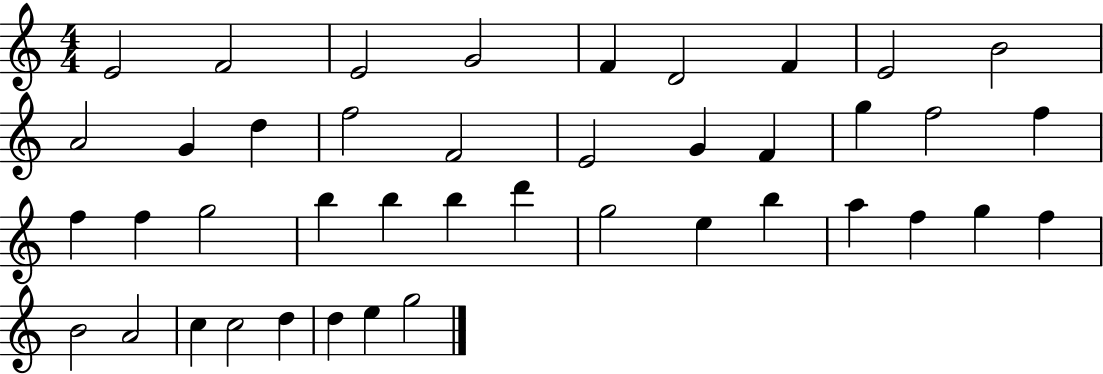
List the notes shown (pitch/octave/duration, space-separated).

E4/h F4/h E4/h G4/h F4/q D4/h F4/q E4/h B4/h A4/h G4/q D5/q F5/h F4/h E4/h G4/q F4/q G5/q F5/h F5/q F5/q F5/q G5/h B5/q B5/q B5/q D6/q G5/h E5/q B5/q A5/q F5/q G5/q F5/q B4/h A4/h C5/q C5/h D5/q D5/q E5/q G5/h